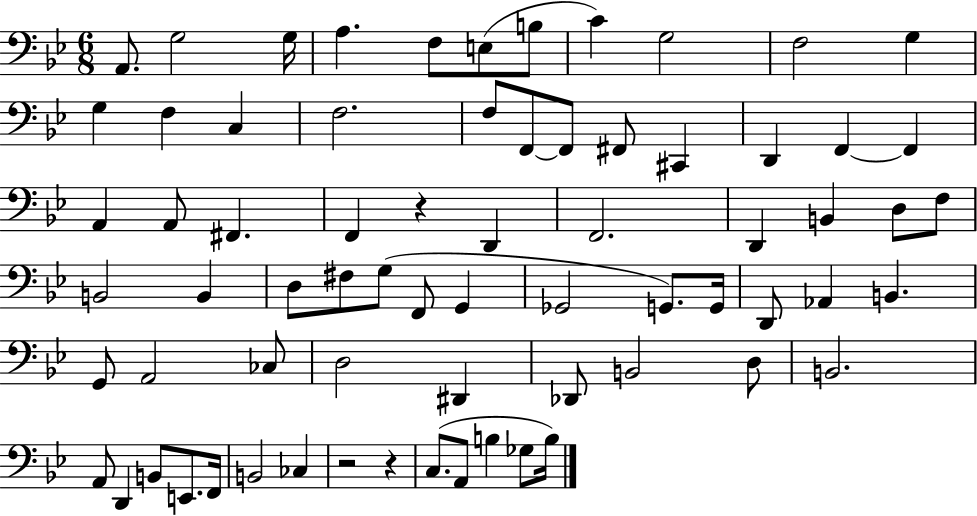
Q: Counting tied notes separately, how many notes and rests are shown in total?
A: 70